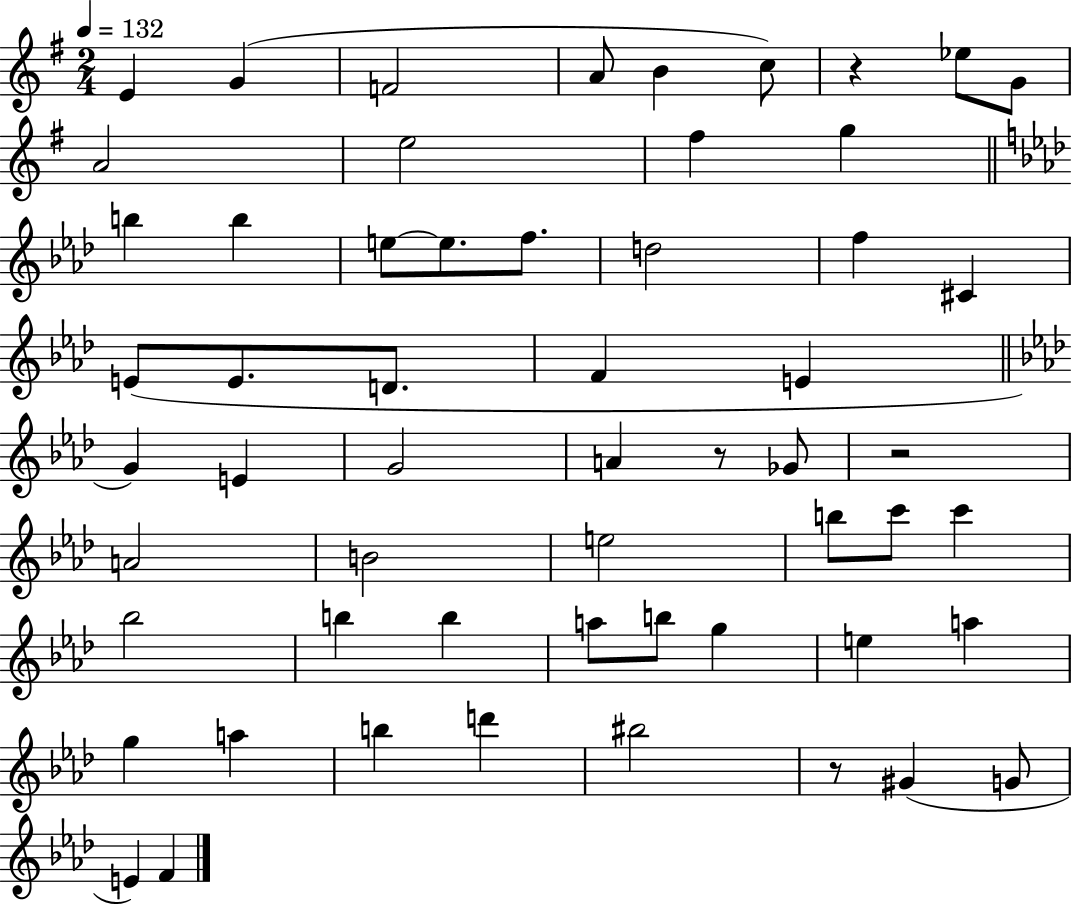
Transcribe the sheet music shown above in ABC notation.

X:1
T:
M:2/4
L:1/8
Q:1/4=132
K:G
E2 (G2 | =F4 | A B2 c) | z2 _e G |
A4 | e4 | f2 g2 ||
K:Ab
=b2 =b2 | =e- =e3/2 f3/2 | =d4 | f2 ^C2 |
(=E =E3/2 =D3/2 | F2 =E2 ||
K:Ab
G2) =E2 | G4 | =A2 z _G | z4 |
=A4 | =B4 | =e4 | =b c' c'2 |
b4 | =b2 =b2 | =a =b g2 | =e2 =a2 |
g2 =a2 | =b2 =d'2 | ^b4 | z (^G2 =G |
=E2) F2 |]